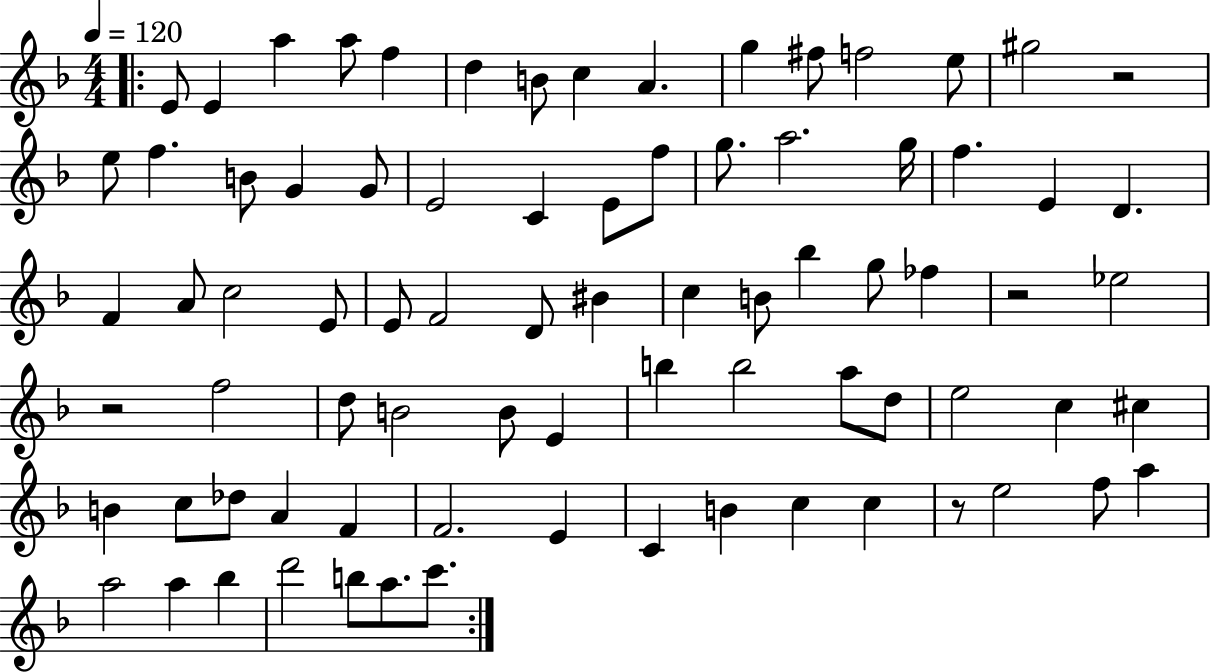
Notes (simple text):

E4/e E4/q A5/q A5/e F5/q D5/q B4/e C5/q A4/q. G5/q F#5/e F5/h E5/e G#5/h R/h E5/e F5/q. B4/e G4/q G4/e E4/h C4/q E4/e F5/e G5/e. A5/h. G5/s F5/q. E4/q D4/q. F4/q A4/e C5/h E4/e E4/e F4/h D4/e B#4/q C5/q B4/e Bb5/q G5/e Fb5/q R/h Eb5/h R/h F5/h D5/e B4/h B4/e E4/q B5/q B5/h A5/e D5/e E5/h C5/q C#5/q B4/q C5/e Db5/e A4/q F4/q F4/h. E4/q C4/q B4/q C5/q C5/q R/e E5/h F5/e A5/q A5/h A5/q Bb5/q D6/h B5/e A5/e. C6/e.